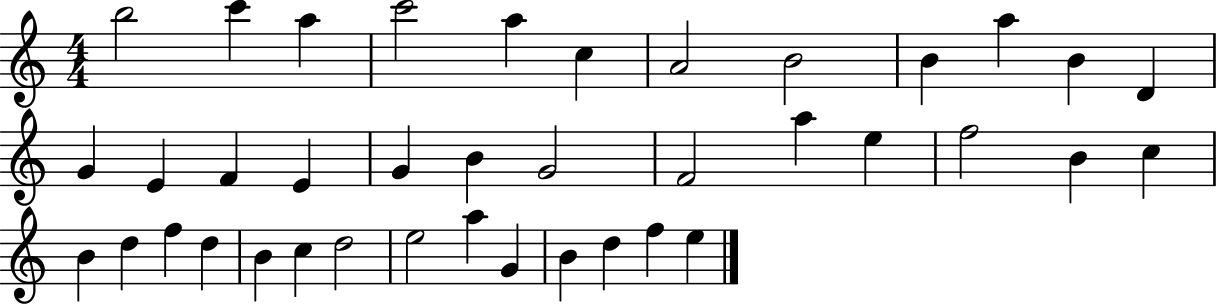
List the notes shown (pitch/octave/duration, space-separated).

B5/h C6/q A5/q C6/h A5/q C5/q A4/h B4/h B4/q A5/q B4/q D4/q G4/q E4/q F4/q E4/q G4/q B4/q G4/h F4/h A5/q E5/q F5/h B4/q C5/q B4/q D5/q F5/q D5/q B4/q C5/q D5/h E5/h A5/q G4/q B4/q D5/q F5/q E5/q